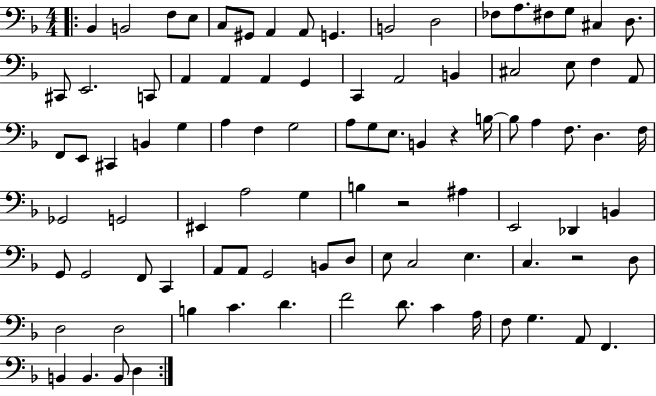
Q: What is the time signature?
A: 4/4